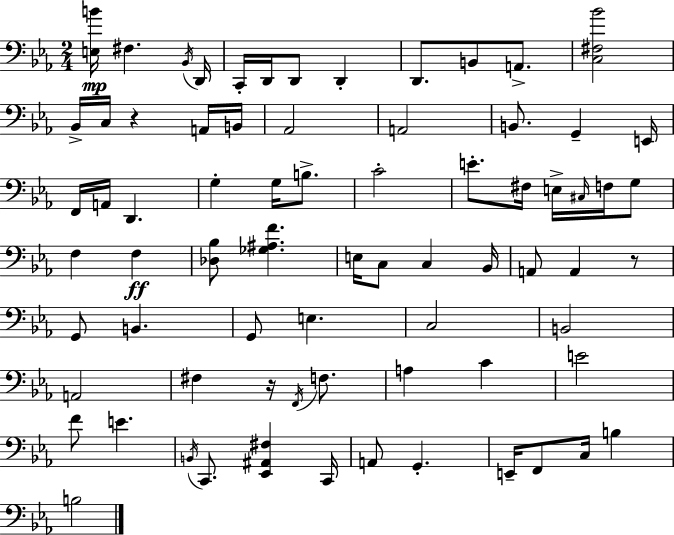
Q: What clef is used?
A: bass